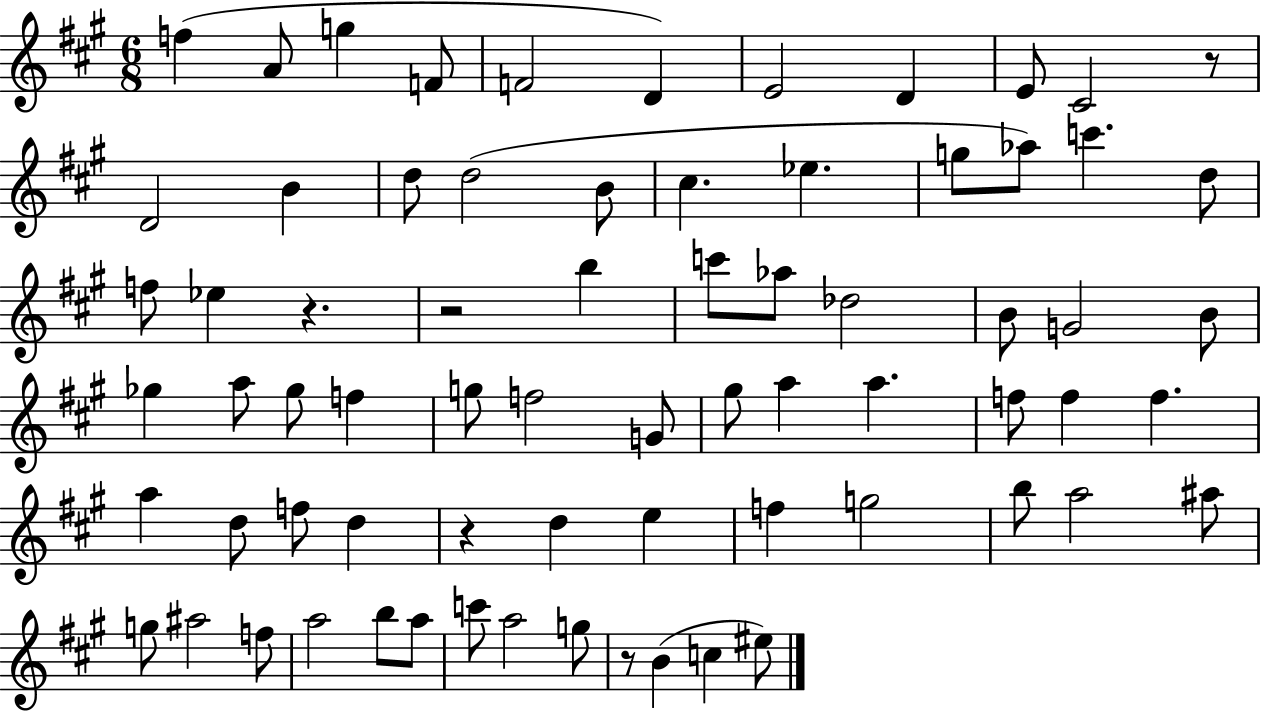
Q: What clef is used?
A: treble